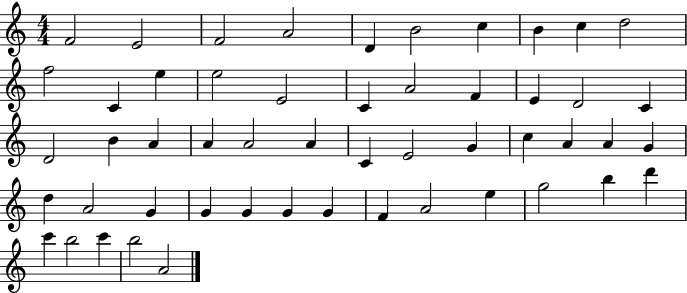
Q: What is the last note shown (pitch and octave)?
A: A4